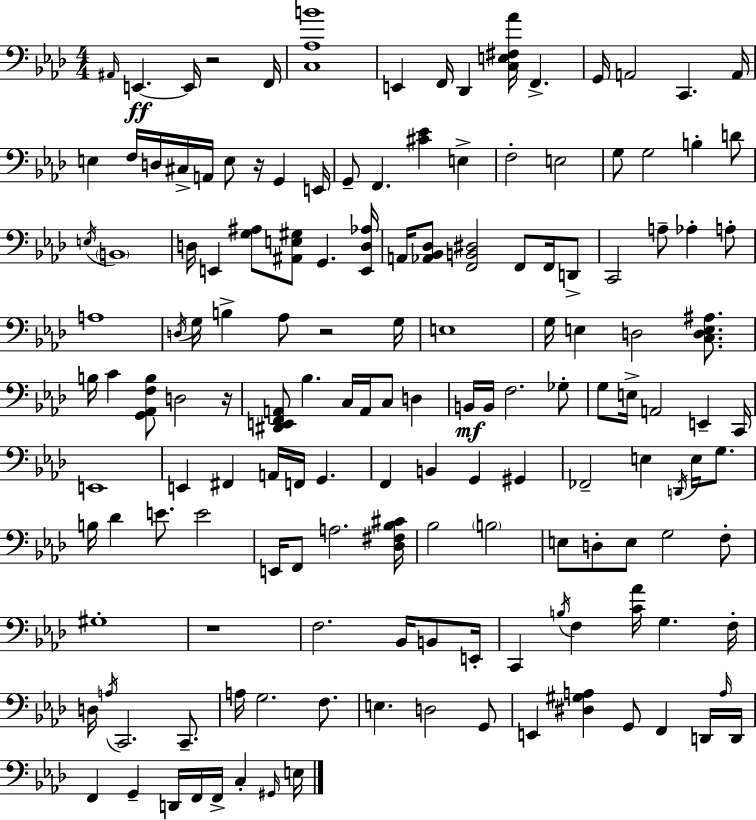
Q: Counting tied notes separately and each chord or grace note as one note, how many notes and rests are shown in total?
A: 151